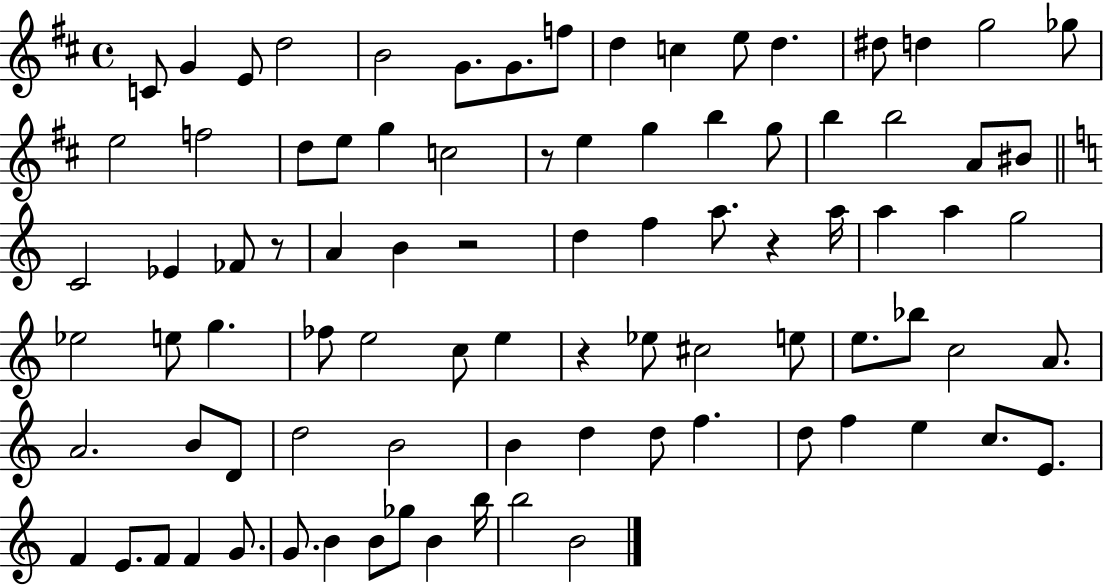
{
  \clef treble
  \time 4/4
  \defaultTimeSignature
  \key d \major
  c'8 g'4 e'8 d''2 | b'2 g'8. g'8. f''8 | d''4 c''4 e''8 d''4. | dis''8 d''4 g''2 ges''8 | \break e''2 f''2 | d''8 e''8 g''4 c''2 | r8 e''4 g''4 b''4 g''8 | b''4 b''2 a'8 bis'8 | \break \bar "||" \break \key a \minor c'2 ees'4 fes'8 r8 | a'4 b'4 r2 | d''4 f''4 a''8. r4 a''16 | a''4 a''4 g''2 | \break ees''2 e''8 g''4. | fes''8 e''2 c''8 e''4 | r4 ees''8 cis''2 e''8 | e''8. bes''8 c''2 a'8. | \break a'2. b'8 d'8 | d''2 b'2 | b'4 d''4 d''8 f''4. | d''8 f''4 e''4 c''8. e'8. | \break f'4 e'8. f'8 f'4 g'8. | g'8. b'4 b'8 ges''8 b'4 b''16 | b''2 b'2 | \bar "|."
}